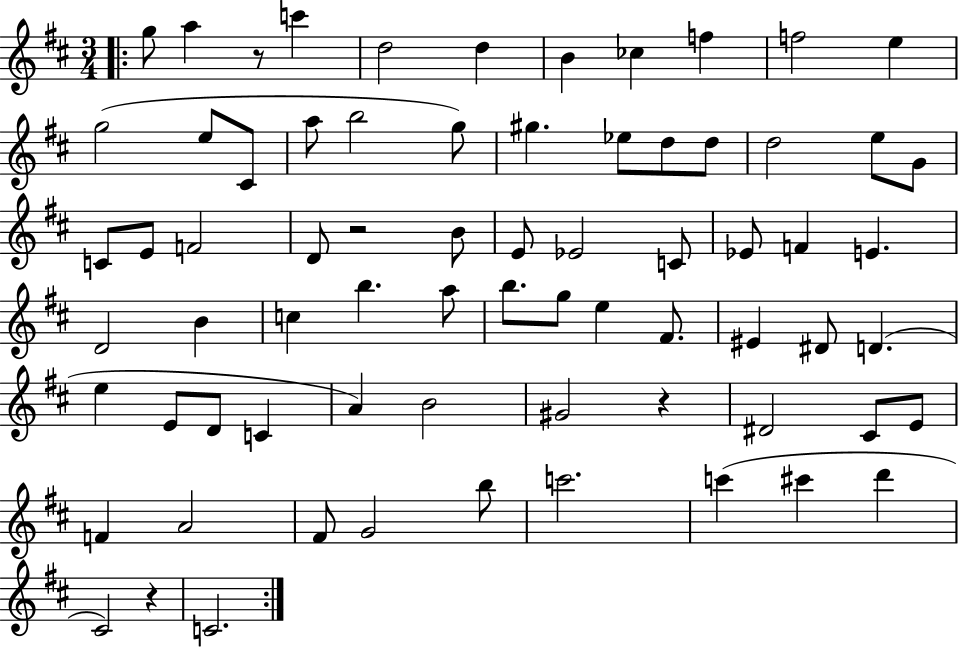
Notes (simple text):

G5/e A5/q R/e C6/q D5/h D5/q B4/q Cb5/q F5/q F5/h E5/q G5/h E5/e C#4/e A5/e B5/h G5/e G#5/q. Eb5/e D5/e D5/e D5/h E5/e G4/e C4/e E4/e F4/h D4/e R/h B4/e E4/e Eb4/h C4/e Eb4/e F4/q E4/q. D4/h B4/q C5/q B5/q. A5/e B5/e. G5/e E5/q F#4/e. E#4/q D#4/e D4/q. E5/q E4/e D4/e C4/q A4/q B4/h G#4/h R/q D#4/h C#4/e E4/e F4/q A4/h F#4/e G4/h B5/e C6/h. C6/q C#6/q D6/q C#4/h R/q C4/h.